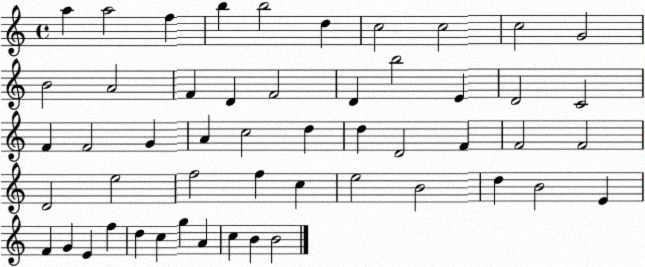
X:1
T:
M:C
L:1/8
K:C
a2 a4 f2 | b2 b4 d2 | c4 c4 | c4 G4 |
B4 A4 | F2 D2 F4 | D2 b4 E2 | D4 C4 |
F2 F4 G2 | A2 c4 d2 | d2 D4 F2 | F4 F4 |
D4 e4 | f4 f2 c2 | e4 B4 | d2 B4 E2 |
F2 G2 E2 f2 | d2 c2 g2 A2 | c2 B2 B4 |]